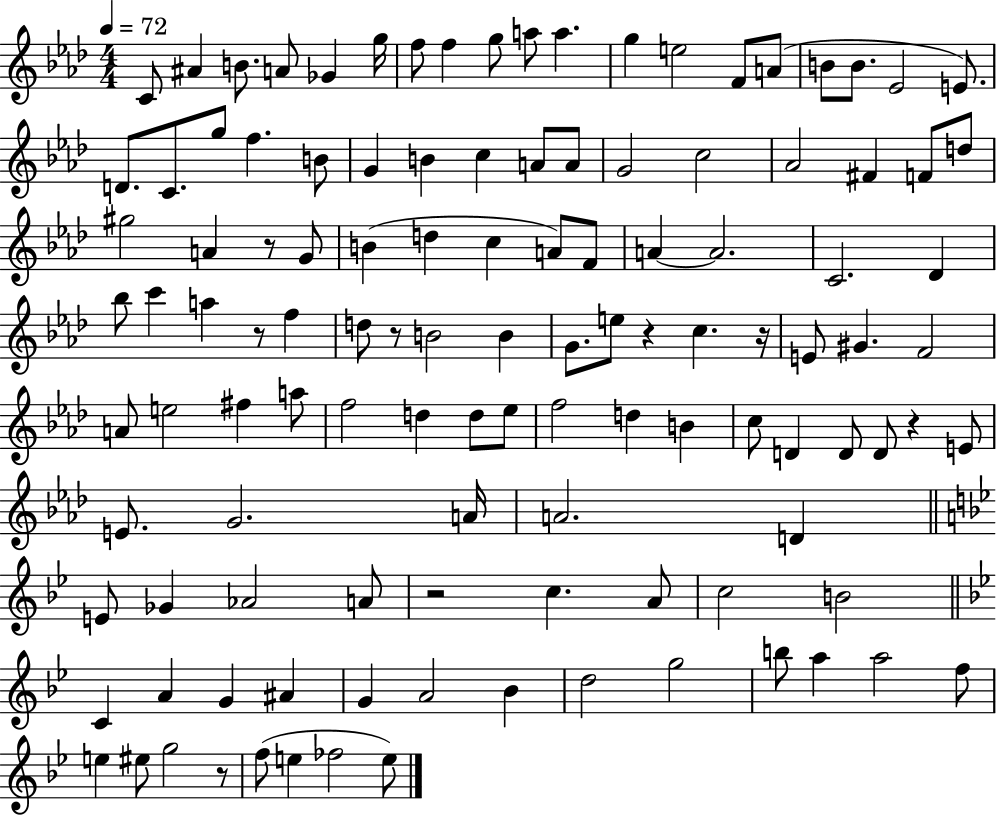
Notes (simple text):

C4/e A#4/q B4/e. A4/e Gb4/q G5/s F5/e F5/q G5/e A5/e A5/q. G5/q E5/h F4/e A4/e B4/e B4/e. Eb4/h E4/e. D4/e. C4/e. G5/e F5/q. B4/e G4/q B4/q C5/q A4/e A4/e G4/h C5/h Ab4/h F#4/q F4/e D5/e G#5/h A4/q R/e G4/e B4/q D5/q C5/q A4/e F4/e A4/q A4/h. C4/h. Db4/q Bb5/e C6/q A5/q R/e F5/q D5/e R/e B4/h B4/q G4/e. E5/e R/q C5/q. R/s E4/e G#4/q. F4/h A4/e E5/h F#5/q A5/e F5/h D5/q D5/e Eb5/e F5/h D5/q B4/q C5/e D4/q D4/e D4/e R/q E4/e E4/e. G4/h. A4/s A4/h. D4/q E4/e Gb4/q Ab4/h A4/e R/h C5/q. A4/e C5/h B4/h C4/q A4/q G4/q A#4/q G4/q A4/h Bb4/q D5/h G5/h B5/e A5/q A5/h F5/e E5/q E#5/e G5/h R/e F5/e E5/q Fb5/h E5/e